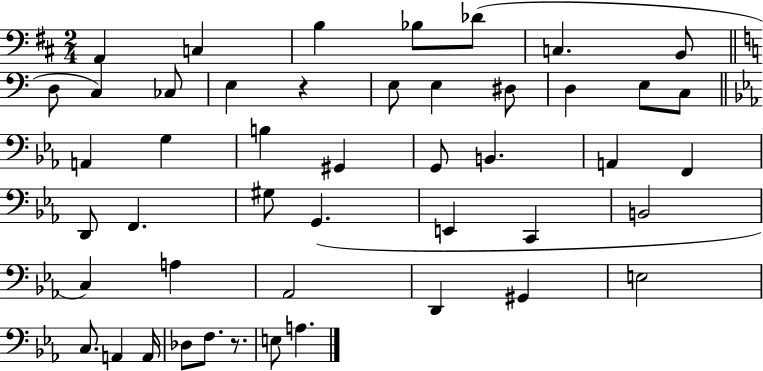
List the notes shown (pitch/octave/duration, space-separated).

A2/q C3/q B3/q Bb3/e Db4/e C3/q. B2/e D3/e C3/q Cb3/e E3/q R/q E3/e E3/q D#3/e D3/q E3/e C3/e A2/q G3/q B3/q G#2/q G2/e B2/q. A2/q F2/q D2/e F2/q. G#3/e G2/q. E2/q C2/q B2/h C3/q A3/q Ab2/h D2/q G#2/q E3/h C3/e. A2/q A2/s Db3/e F3/e. R/e. E3/e A3/q.